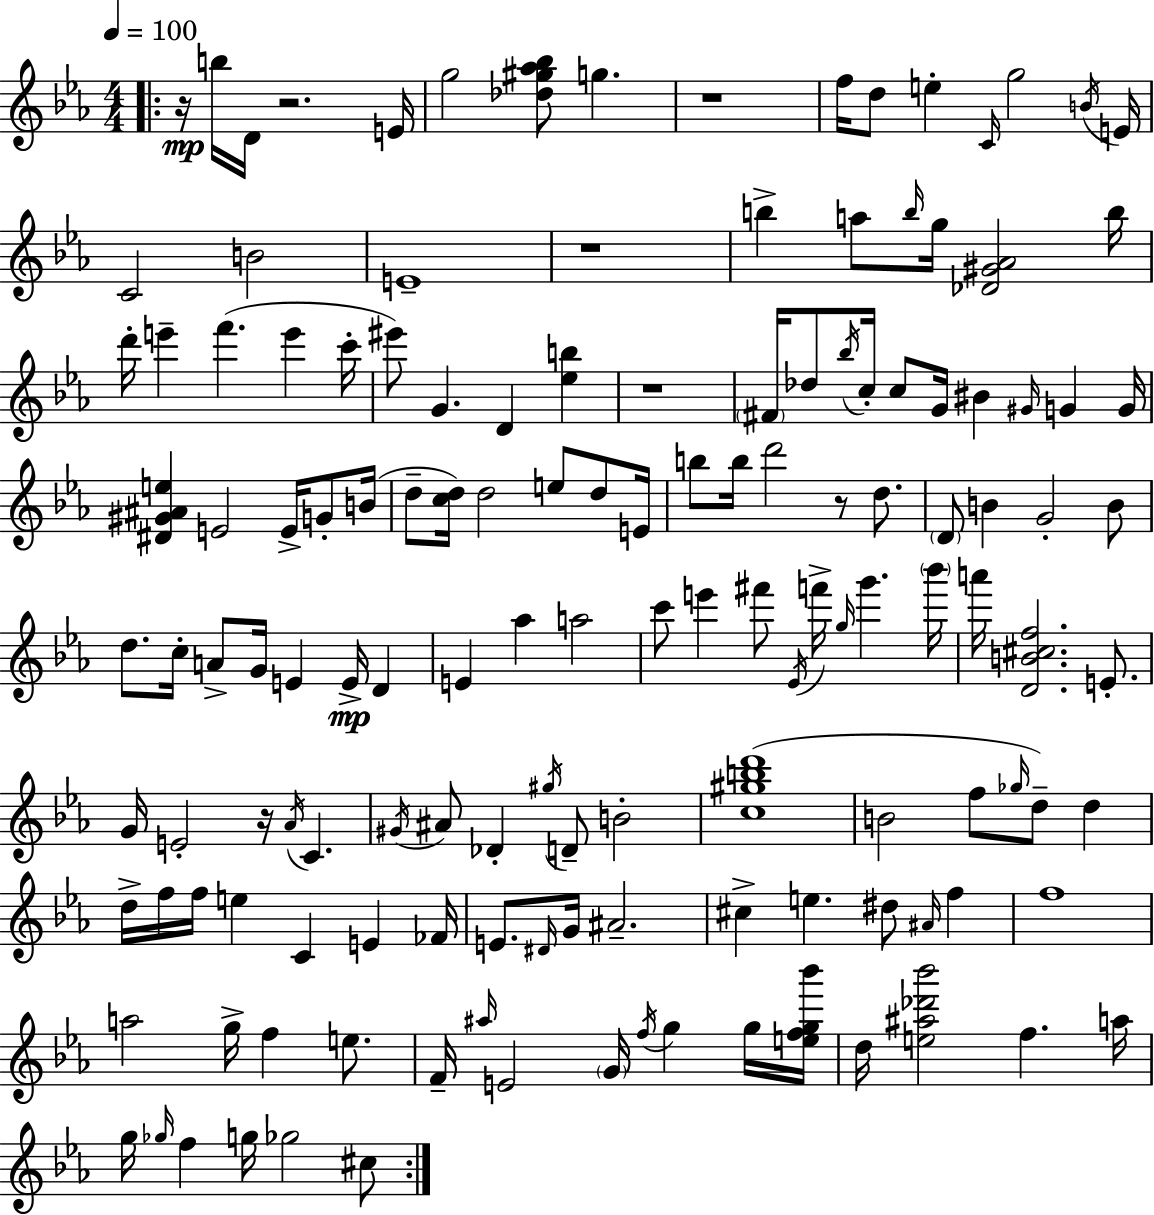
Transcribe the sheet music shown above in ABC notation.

X:1
T:
M:4/4
L:1/8
Q:1/4=100
K:Cm
|: !mp!z/2 =b/2 D/2 z6 =E/2 | g4 [_d^gab] =g3 | z8 | f/2 d .=e2 {C/2} g4 {/=B/2} =E/2 |
C4 =B4 | !tenuto!=E8 | z8 | !accent!=b2 =a {=b/2} g/2 [_D^G_A]4 =b/2 |
.d'/2 !tenuto!=e'2 (f'3 =e'2 .c'/2 | ^e') G3 D2 [_e=b]2 | z8 | ^F/2 _d {/b/2} .c/2 c G/2 ^B2 {^G/2} =G2 =G/2 |
[^D^G^A=e]2 =E4 !accent!=E/2 .=G (=B/2 | !tenuto!d [cd]/2) d4 =e d =E/2 | =b =b/2 d'4 z d3/2 | D =B2 .G4 =B |
d3/2 .c/2 !accent!=A G/2 =E2 !mp!!accent!=E/2 D2 | =E2 a2 =a4 | c' =e'2 ^f' {/_E/2} !accent!=f'/2 {g/2} g'3 b'/2 | =a'/2 [D=B^cf]6 .=E3/2 |
G/2 .=E4 z/2 {/A/2} C3 | {/^G/2} ^A ._D2 {/^g/2} !tenuto!=D .=B4 | ([c^g=bd']8 | =B4 f {_g/2} !tenuto!d) d2 |
!accent!d/2 f/2 f/2 =e2 C2 =E2 _F/2 | =E3/2 {^D/2} G/2 !tenuto!^A6 | !accent!^c2 =e3 ^d {^A/2} f2 | f8 |
=a4 !accent!g/2 f2 =e3/2 | !tenuto!F/2 {^a/2} =E4 G/2 {/f/2} g2 g/2 [=efgb']/2 | d/2 [=e^a_d'b']4 f3 =a/2 | g/2 {_g/2} f2 =g/2 _g4 ^c :|